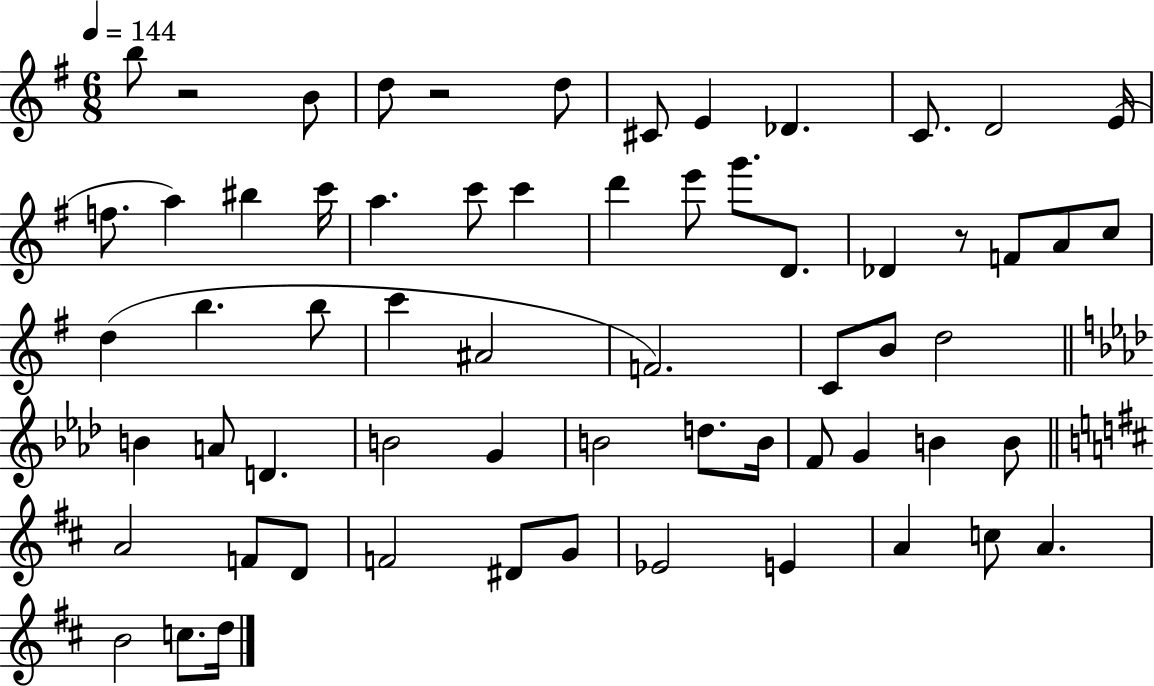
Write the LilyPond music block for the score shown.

{
  \clef treble
  \numericTimeSignature
  \time 6/8
  \key g \major
  \tempo 4 = 144
  b''8 r2 b'8 | d''8 r2 d''8 | cis'8 e'4 des'4. | c'8. d'2 e'16( | \break f''8. a''4) bis''4 c'''16 | a''4. c'''8 c'''4 | d'''4 e'''8 g'''8. d'8. | des'4 r8 f'8 a'8 c''8 | \break d''4( b''4. b''8 | c'''4 ais'2 | f'2.) | c'8 b'8 d''2 | \break \bar "||" \break \key f \minor b'4 a'8 d'4. | b'2 g'4 | b'2 d''8. b'16 | f'8 g'4 b'4 b'8 | \break \bar "||" \break \key b \minor a'2 f'8 d'8 | f'2 dis'8 g'8 | ees'2 e'4 | a'4 c''8 a'4. | \break b'2 c''8. d''16 | \bar "|."
}